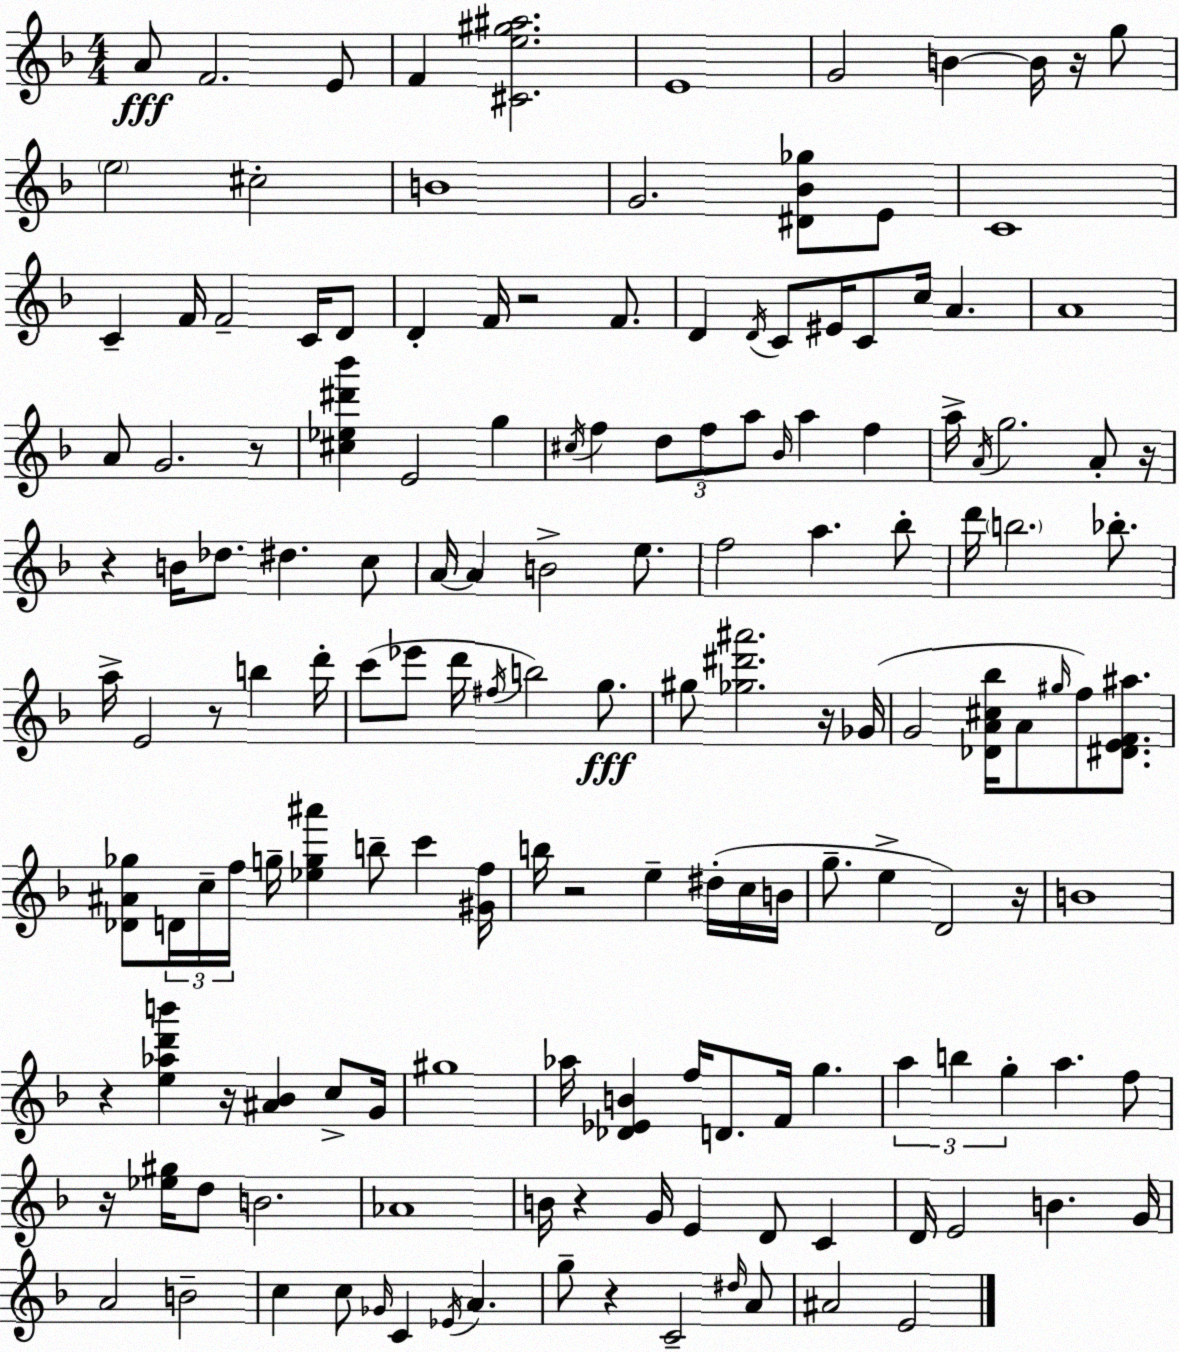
X:1
T:
M:4/4
L:1/8
K:Dm
!fff!A F6 E | F2 [^Ce^g^a]6 | E8 | G4 =B2- =B/2 z/2 g |
e4 .^c4 | =B8 | G6 [^DB_g] E | C8 |
!tenuto!C2 F/2 !tenuto!F4 C/2 D | .D2 F/2 z4 F3/2 | D2 {/D/2} C ^E/2 C c/2 A3 | A8 |
A G6 z | [^c_e^d'b']2 =E4 g2 | {/^c/2} f2 (3d f a {B/2} a2 f2 | !accent!a/2 {/A/2} g6 .A z/2 |
z2 =B/2 _d3/2 ^d3 c | A/2- A2 !accent!=B4 e3/2 | f4 a3 .b | d'/2 =b6 ._b3/2 |
!accent!a/2 E4 z =b2 .d'/2 | (c' _e' d'/2 {/^f/2} =b4) !fff!g3/2 | ^g [_g^d'^a']6 z/2 (_G/2 | G4 [_DA^cb]/2 A {^g/2} f) [^DEF^a]3/2 |
[_D^A_g] (3=D/2 !tenuto!c/2 f/2 !tenuto!=g/2 [_e=g^a']2 !tenuto!=b c'2 [^Gf]/2 | =b/2 z4 !tenuto!e2 (.^d/2 c/2 =B/2 | !tenuto!g3/2 !accent!e2 D4) z/2 | =B8 |
z2 [e_ad'=b']2 z/2 [^A_B]2 !accent!c G/2 | ^g8 | _a/2 [_D_E=B]2 f/2 =D3/2 F/2 g3 | (3a2 =b2 .g2 a3 f |
z/2 [_e^g]/2 d =B6 | _A8 | =B/2 z2 G/2 E2 D C2 | D/2 E4 =B3 G/2 |
A4 !tenuto!=B4 | c2 c {_G/2} C2 {/_E/2} A3 | !tenuto!g z2 !tenuto!C4 {^d/2} A | ^A4 E4 |]